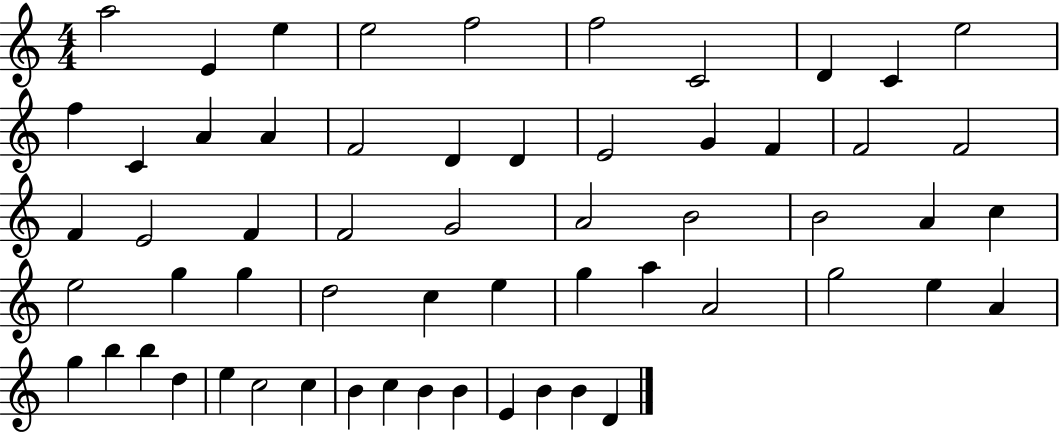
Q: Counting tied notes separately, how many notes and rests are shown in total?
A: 59